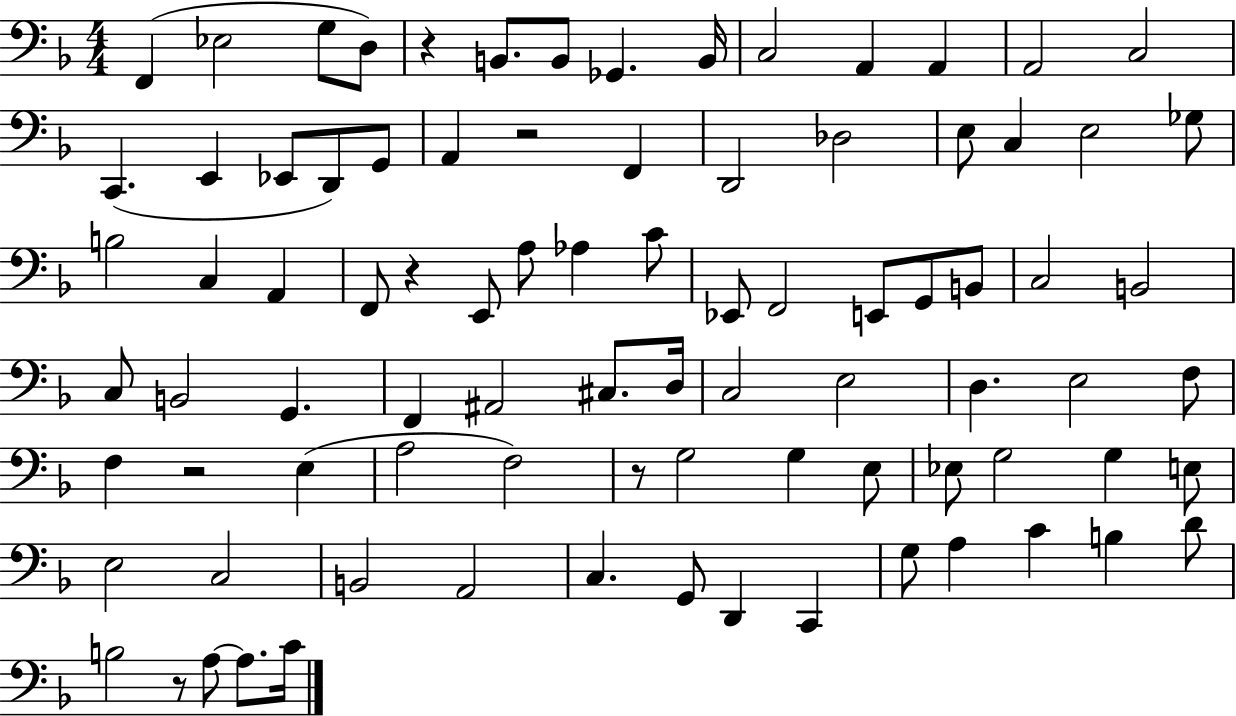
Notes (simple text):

F2/q Eb3/h G3/e D3/e R/q B2/e. B2/e Gb2/q. B2/s C3/h A2/q A2/q A2/h C3/h C2/q. E2/q Eb2/e D2/e G2/e A2/q R/h F2/q D2/h Db3/h E3/e C3/q E3/h Gb3/e B3/h C3/q A2/q F2/e R/q E2/e A3/e Ab3/q C4/e Eb2/e F2/h E2/e G2/e B2/e C3/h B2/h C3/e B2/h G2/q. F2/q A#2/h C#3/e. D3/s C3/h E3/h D3/q. E3/h F3/e F3/q R/h E3/q A3/h F3/h R/e G3/h G3/q E3/e Eb3/e G3/h G3/q E3/e E3/h C3/h B2/h A2/h C3/q. G2/e D2/q C2/q G3/e A3/q C4/q B3/q D4/e B3/h R/e A3/e A3/e. C4/s